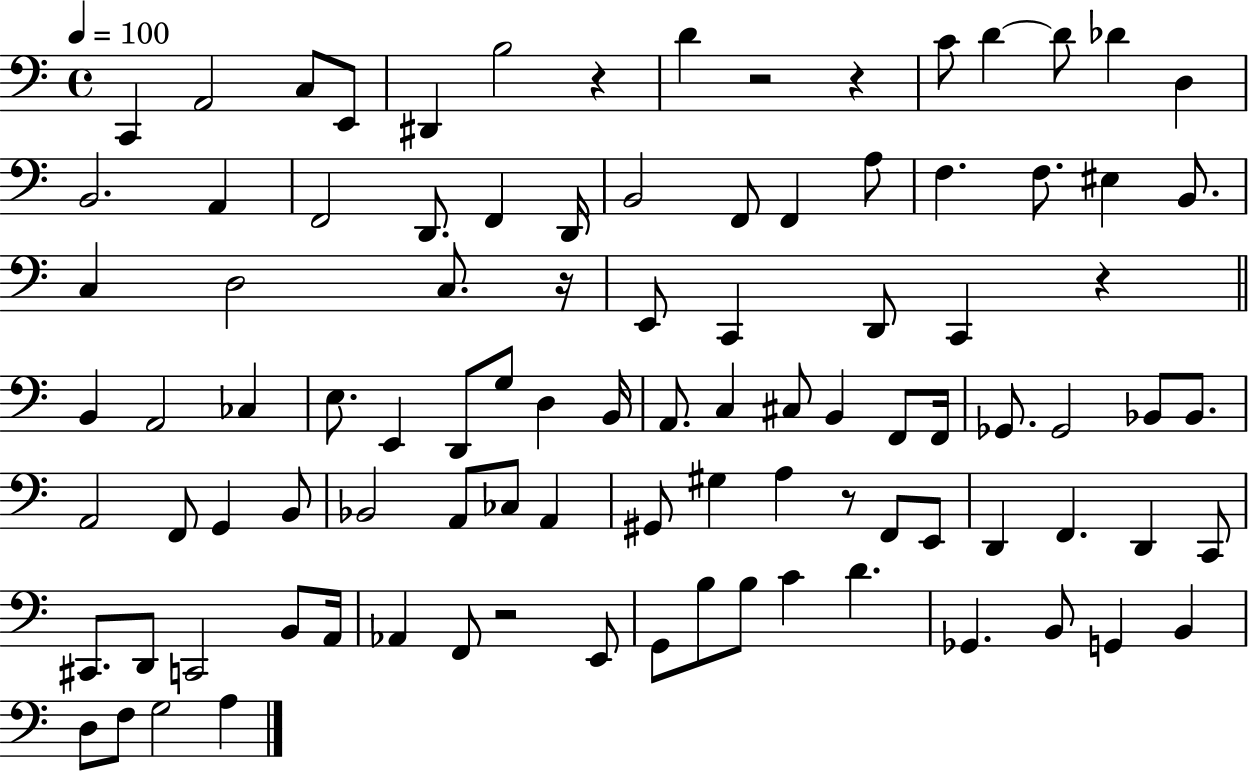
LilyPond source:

{
  \clef bass
  \time 4/4
  \defaultTimeSignature
  \key c \major
  \tempo 4 = 100
  c,4 a,2 c8 e,8 | dis,4 b2 r4 | d'4 r2 r4 | c'8 d'4~ d'8 des'4 d4 | \break b,2. a,4 | f,2 d,8. f,4 d,16 | b,2 f,8 f,4 a8 | f4. f8. eis4 b,8. | \break c4 d2 c8. r16 | e,8 c,4 d,8 c,4 r4 | \bar "||" \break \key c \major b,4 a,2 ces4 | e8. e,4 d,8 g8 d4 b,16 | a,8. c4 cis8 b,4 f,8 f,16 | ges,8. ges,2 bes,8 bes,8. | \break a,2 f,8 g,4 b,8 | bes,2 a,8 ces8 a,4 | gis,8 gis4 a4 r8 f,8 e,8 | d,4 f,4. d,4 c,8 | \break cis,8. d,8 c,2 b,8 a,16 | aes,4 f,8 r2 e,8 | g,8 b8 b8 c'4 d'4. | ges,4. b,8 g,4 b,4 | \break d8 f8 g2 a4 | \bar "|."
}